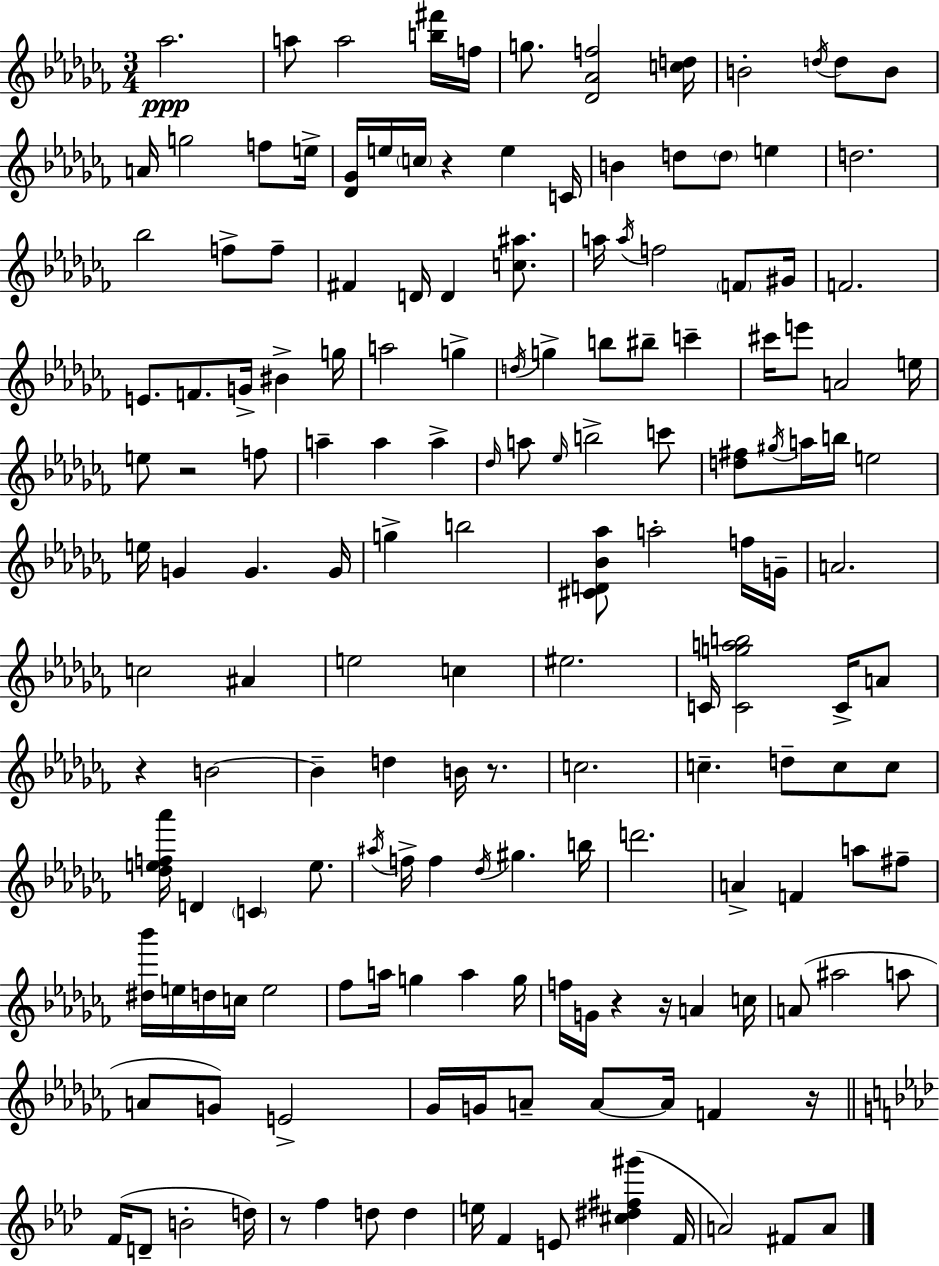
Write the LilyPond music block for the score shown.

{
  \clef treble
  \numericTimeSignature
  \time 3/4
  \key aes \minor
  aes''2.\ppp | a''8 a''2 <b'' fis'''>16 f''16 | g''8. <des' aes' f''>2 <c'' d''>16 | b'2-. \acciaccatura { d''16 } d''8 b'8 | \break a'16 g''2 f''8 e''16-> | <des' ges'>16 e''16 \parenthesize c''16 r4 e''4 c'16 | b'4 d''8 \parenthesize d''8 e''4 | d''2. | \break bes''2 f''8-> f''8-- | fis'4 d'16 d'4 <c'' ais''>8. | a''16 \acciaccatura { a''16 } f''2 \parenthesize f'8 gis'16 | f'2. | \break e'8. f'8. g'16-> bis'4-> g''16 | a''2 g''4-> | \acciaccatura { d''16 } g''4-> b''8 bis''8-- c'''4-- | cis'''16 e'''8 a'2 e''16 | \break e''8 r2 f''8 | a''4-- a''4 a''4-> | \grace { des''16 } a''8 \grace { ees''16 } b''2-> c'''8 | <d'' fis''>8 \acciaccatura { gis''16 } a''16 b''16 e''2 | \break e''16 g'4 g'4. g'16 | g''4-> b''2 | <cis' d' bes' aes''>8 a''2-. f''16 g'16-- | a'2. | \break c''2 ais'4 | e''2 c''4 | eis''2. | c'16 <c' g'' a'' b''>2 c'16-> a'8 | \break r4 b'2~ | b'4-- d''4 b'16 r8. | c''2. | c''4.-- d''8-- c''8 c''8 | \break <des'' e'' f'' aes'''>16 d'4 \parenthesize c'4 e''8. | \acciaccatura { ais''16 } f''16-> f''4 \acciaccatura { des''16 } gis''4. b''16 | d'''2. | a'4-> f'4 a''8 fis''8-- | \break <dis'' bes'''>16 e''16 d''16 c''16 e''2 | fes''8 a''16 g''4 a''4 g''16 | f''16 g'16 r4 r16 a'4 c''16 | a'8( ais''2 a''8 | \break a'8 g'8) e'2-> | ges'16 g'16 a'8-- a'8~ a'16 f'4 r16 | \bar "||" \break \key aes \major f'16( d'8-- b'2-. d''16) | r8 f''4 d''8 d''4 | e''16 f'4 e'8 <cis'' dis'' fis'' gis'''>4( f'16 | a'2) fis'8 a'8 | \break \bar "|."
}